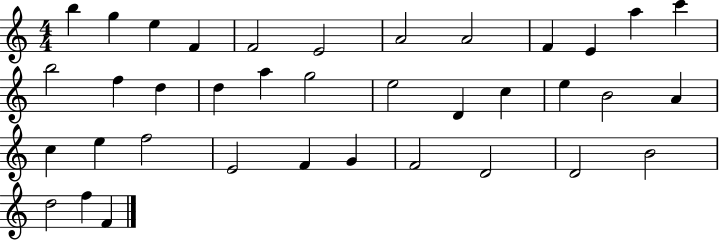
B5/q G5/q E5/q F4/q F4/h E4/h A4/h A4/h F4/q E4/q A5/q C6/q B5/h F5/q D5/q D5/q A5/q G5/h E5/h D4/q C5/q E5/q B4/h A4/q C5/q E5/q F5/h E4/h F4/q G4/q F4/h D4/h D4/h B4/h D5/h F5/q F4/q